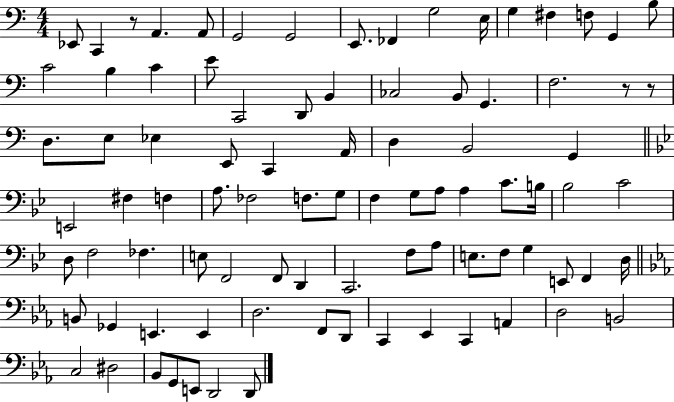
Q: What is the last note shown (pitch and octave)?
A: D2